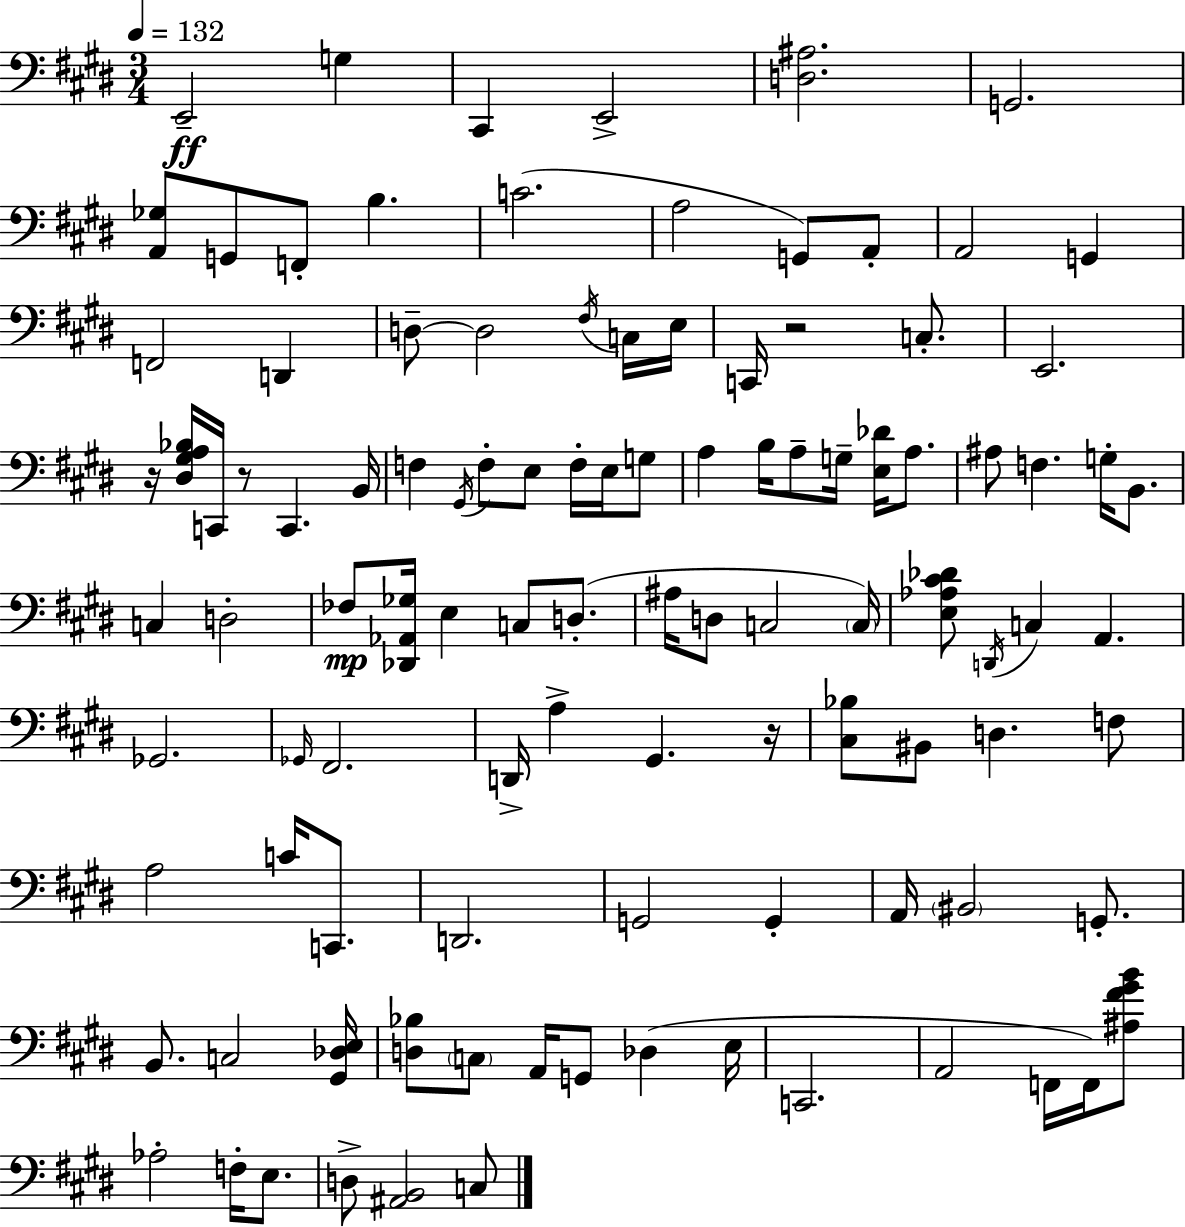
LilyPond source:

{
  \clef bass
  \numericTimeSignature
  \time 3/4
  \key e \major
  \tempo 4 = 132
  e,2--\ff g4 | cis,4 e,2-> | <d ais>2. | g,2. | \break <a, ges>8 g,8 f,8-. b4. | c'2.( | a2 g,8) a,8-. | a,2 g,4 | \break f,2 d,4 | d8--~ d2 \acciaccatura { fis16 } c16 e16 | c,16 r2 c8.-. | e,2. | \break r16 <dis gis a bes>16 c,16 r8 c,4. b,16 | f4 \acciaccatura { gis,16 } f8-. e8 f16-. e16 g8 | a4 b16 a8-- g16-- <e des'>16 a8. | ais8 f4. g16-. b,8. | \break c4 d2-. | fes8\mp <des, aes, ges>16 e4 c8 d8.-.( | ais16 d8 c2 \parenthesize c16) | <e aes cis' des'>8 \acciaccatura { d,16 } c4 a,4. | \break ges,2. | \grace { ges,16 } fis,2. | d,16-> a4-> gis,4. r16 | <cis bes>8 bis,8 d4. f8 | \break a2 c'16 c,8. | d,2. | g,2 g,4-. | a,16 \parenthesize bis,2 g,8.-. | \break b,8. c2 <gis, des e>16 | <d bes>8 \parenthesize c8 a,16 g,8 des4( e16 | c,2. | a,2 f,16 f,16) <ais fis' gis' b'>8 | \break aes2-. f16-. e8. | d8-> <ais, b,>2 c8 | \bar "|."
}